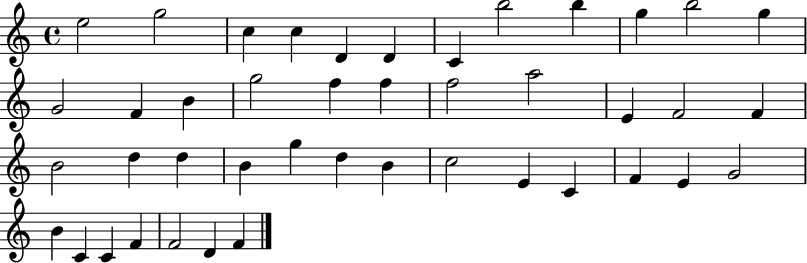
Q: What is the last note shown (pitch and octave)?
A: F4